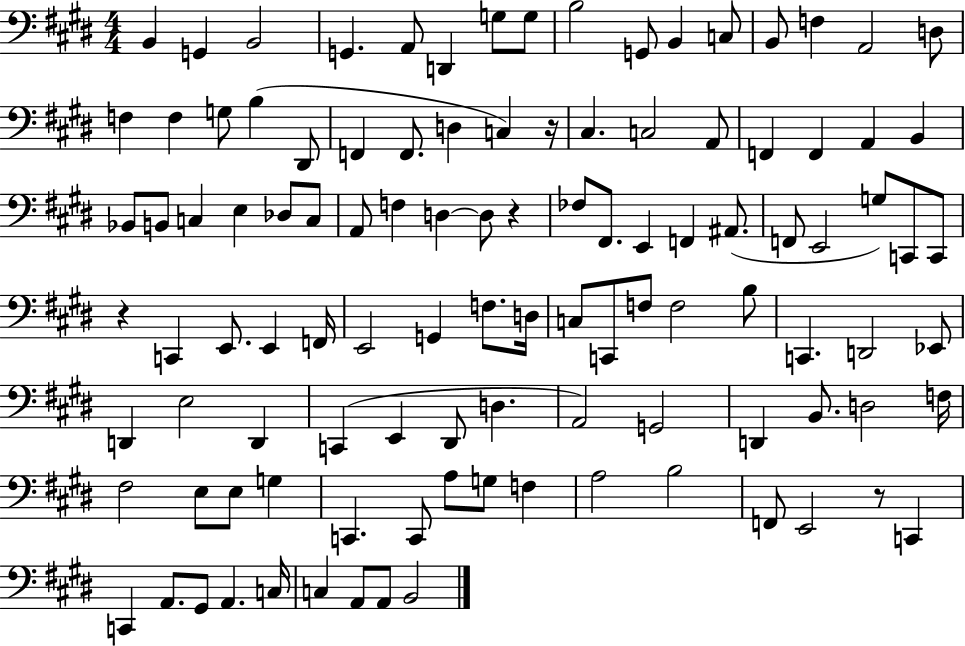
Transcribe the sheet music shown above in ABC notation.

X:1
T:
M:4/4
L:1/8
K:E clef=bass
B,,2 =G,,2 B,,4 | =G,,3 A,, =D,,2 =G, =G, | B,4 =G,, B,,2 =C, | B,, =F,2 A,,4 =D, |
=F,2 =F,2 =G, (B,2 D,, | =F,,2 =F,,3/2 =D,2 =C,2) z/2 | C,3 =C,4 A,, | =F,,2 =F,,2 A,,2 B,,2 |
_B,, =B,, =C,2 E,2 _D, =C, | A,, =F,2 =D,2- =D, z2 | _F, ^F,,3/2 E,,2 =F,,2 (^A,,3/2 | =F,, E,,4 =G,) =C,, =C,, |
z2 =C,,2 E,,3/2 E,,2 =F,,/2 | E,,4 =G,,2 =F,3/2 =D,/2 | =C, =C,, =F, =F,4 B, | =C,,3 =D,,4 _E,, |
=D,,2 E,4 =D,,2 | (=C,,2 E,,2 D,, =D,3 | A,,4) =G,,4 | =D,,2 B,,3/2 =D,4 =F,/2 |
F,4 E, E, =G,2 | =C,,3 =C,, A, =G, =F,2 | A,4 B,4 | =F,, E,,4 z =C,,2 |
=C,,2 A,,3/2 G,, A,,3 =C,/2 | =C,2 A,, A,, B,,4 |]